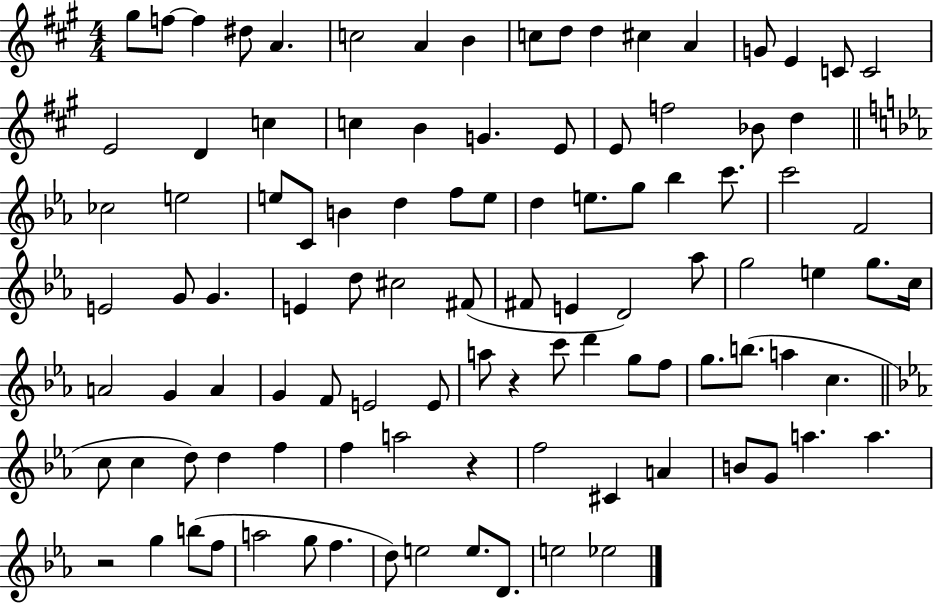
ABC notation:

X:1
T:
M:4/4
L:1/8
K:A
g =f- =f2 ^d A3 | =c4 A2 B2 | =c d d2 ^c2 A2 | =G E2 =C =C4 |
E4 D2 =c2 | =c2 B2 =G3 E | E =f4 _B d2 ||
K:Eb
_c4 =e4 | =e C =B2 d2 f =e | d2 =e3/2 g b2 c'3/2 | c'4 F4 |
=E4 G G3 | =E2 d ^c4 (^F | ^F =E2 D4) a | g4 =e2 g3/2 c/2 |
=A4 G2 =A2 | G2 F =E4 =E | =a z2 c' d'2 g f | g3/2 (=b3/2 =a2 c3 ||
K:Eb
c c2 d) d2 f2 | f2 =a4 z2 | f4 ^C2 =A2 | =B G =a3 =a3 |
z4 g2 (=b f | =a4 g f3 | d) =e4 =e3/2 D3/2 | =e4 _e4 |]